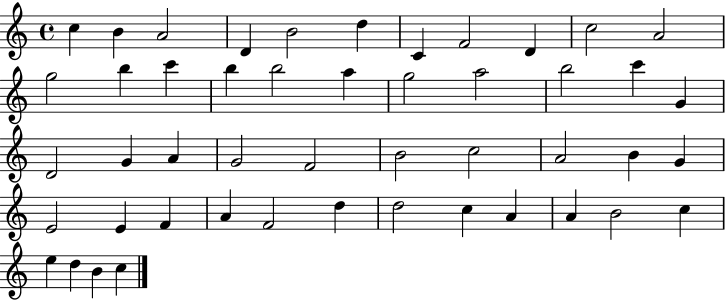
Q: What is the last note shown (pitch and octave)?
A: C5